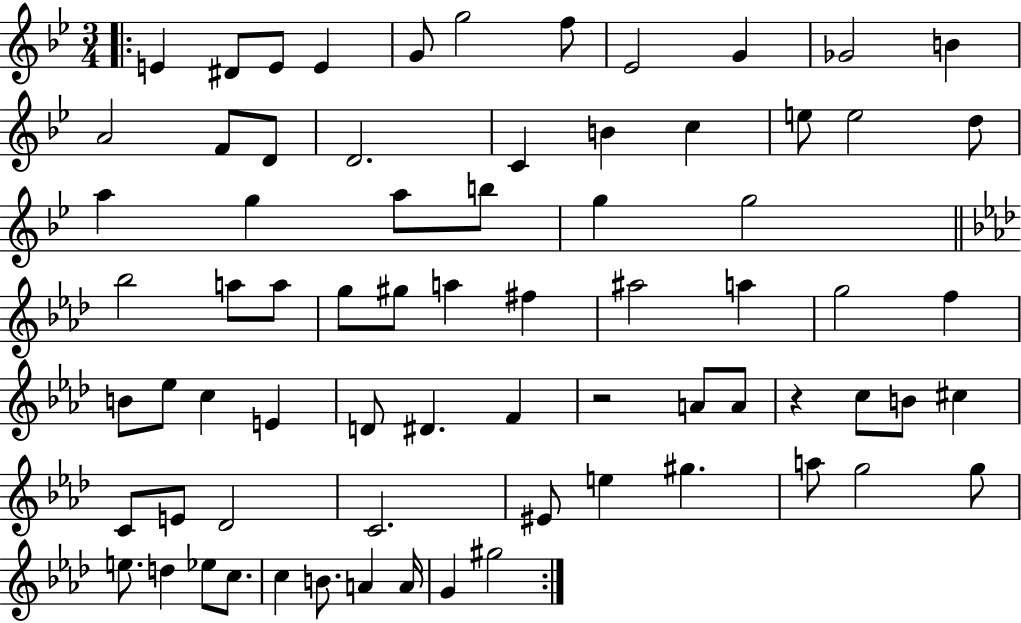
E4/q D#4/e E4/e E4/q G4/e G5/h F5/e Eb4/h G4/q Gb4/h B4/q A4/h F4/e D4/e D4/h. C4/q B4/q C5/q E5/e E5/h D5/e A5/q G5/q A5/e B5/e G5/q G5/h Bb5/h A5/e A5/e G5/e G#5/e A5/q F#5/q A#5/h A5/q G5/h F5/q B4/e Eb5/e C5/q E4/q D4/e D#4/q. F4/q R/h A4/e A4/e R/q C5/e B4/e C#5/q C4/e E4/e Db4/h C4/h. E#4/e E5/q G#5/q. A5/e G5/h G5/e E5/e. D5/q Eb5/e C5/e. C5/q B4/e. A4/q A4/s G4/q G#5/h